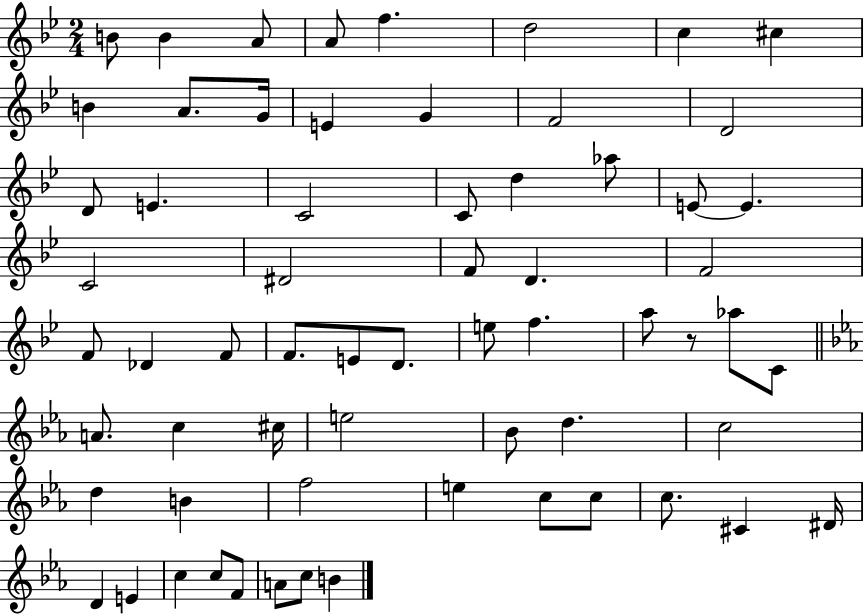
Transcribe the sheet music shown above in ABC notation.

X:1
T:
M:2/4
L:1/8
K:Bb
=B =B2 A | A f3 | d4 | c2 ^c2 |
=B2 A3/2 G/2 | =E2 G2 | F4 | D4 |
D =E3 | C4 | C d2 _a | =E- =E3 |
C4 | ^D4 | F D3 | F4 |
F _D2 F | F3/2 =E D3/2 | =e f3 | a z _a C ||
K:Cm
=A3/2 c2 ^c/2 | =e4 | B d3 | c4 |
d2 =B2 | f4 | =e2 c c | c3/2 ^C2 ^D/2 |
D2 =E2 | c2 c F | =A c =B2 |]